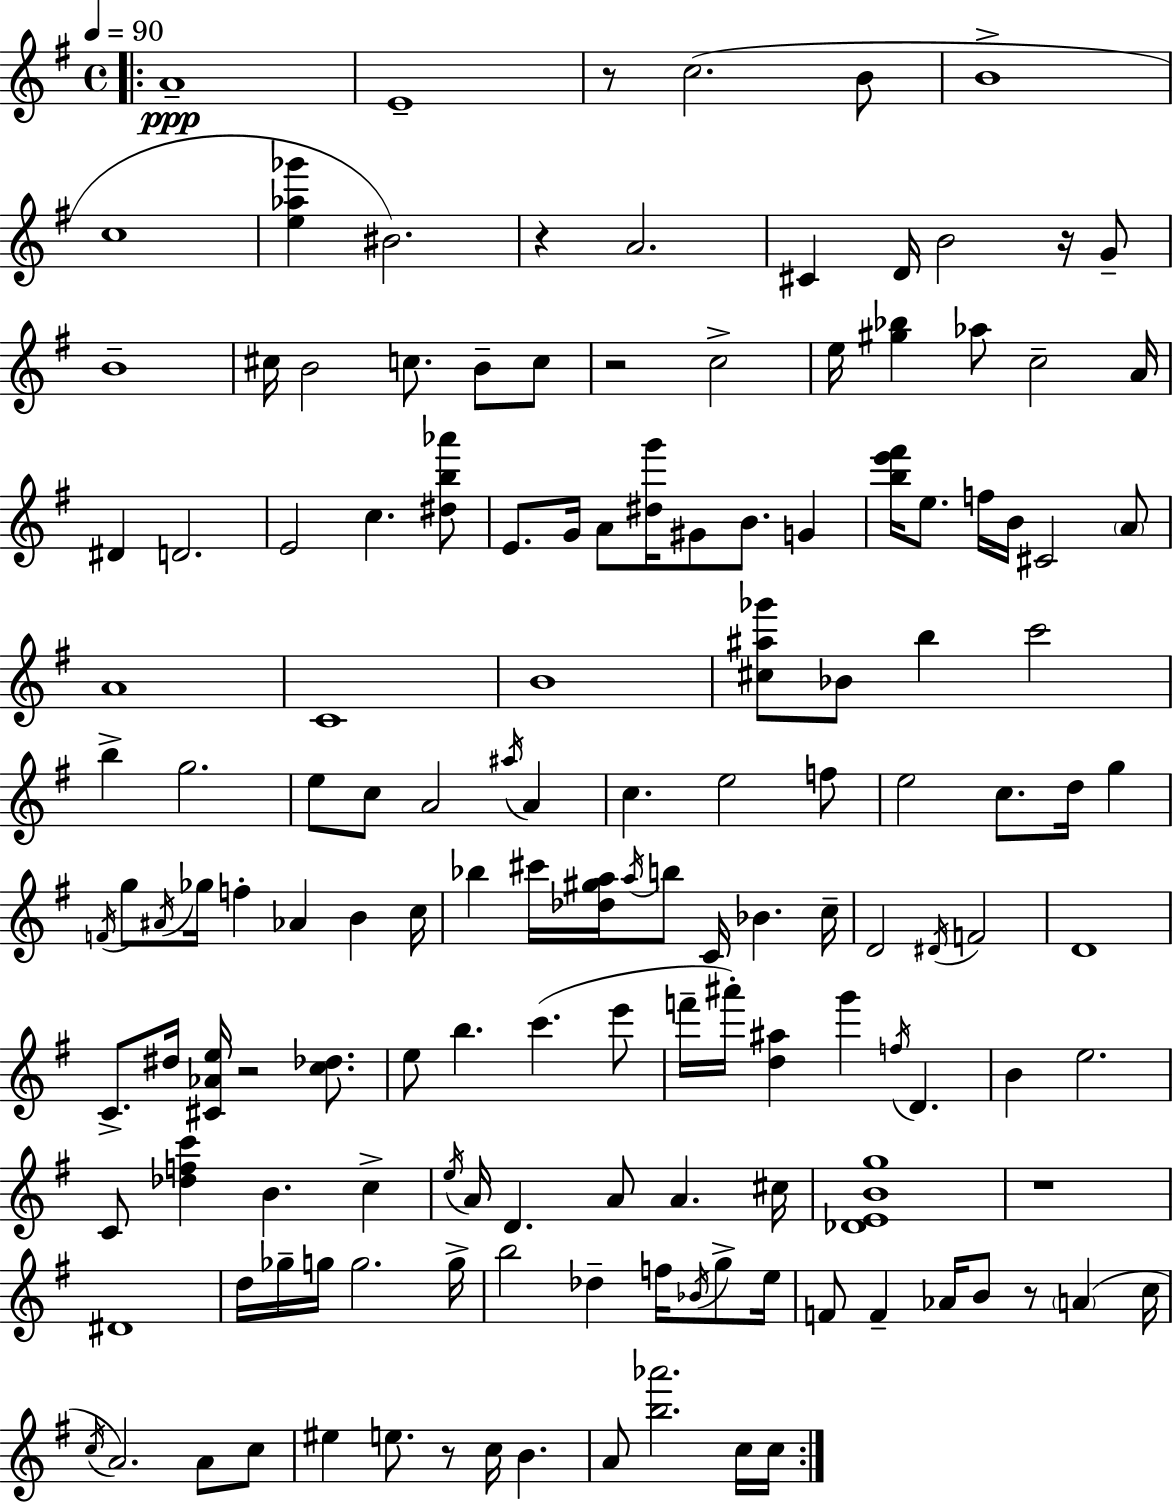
{
  \clef treble
  \time 4/4
  \defaultTimeSignature
  \key e \minor
  \tempo 4 = 90
  \repeat volta 2 { \bar ".|:" a'1--\ppp | e'1-- | r8 c''2.( b'8 | b'1-> | \break c''1 | <e'' aes'' ges'''>4 bis'2.) | r4 a'2. | cis'4 d'16 b'2 r16 g'8-- | \break b'1-- | cis''16 b'2 c''8. b'8-- c''8 | r2 c''2-> | e''16 <gis'' bes''>4 aes''8 c''2-- a'16 | \break dis'4 d'2. | e'2 c''4. <dis'' b'' aes'''>8 | e'8. g'16 a'8 <dis'' g'''>16 gis'8 b'8. g'4 | <b'' e''' fis'''>16 e''8. f''16 b'16 cis'2 \parenthesize a'8 | \break a'1 | c'1 | b'1 | <cis'' ais'' ges'''>8 bes'8 b''4 c'''2 | \break b''4-> g''2. | e''8 c''8 a'2 \acciaccatura { ais''16 } a'4 | c''4. e''2 f''8 | e''2 c''8. d''16 g''4 | \break \acciaccatura { f'16 } g''8 \acciaccatura { ais'16 } ges''16 f''4-. aes'4 b'4 c''16 | bes''4 cis'''16 <des'' gis'' a''>16 \acciaccatura { a''16 } b''8 c'16 bes'4. c''16-- | d'2 \acciaccatura { dis'16 } f'2 | d'1 | \break c'8.-> dis''16 <cis' aes' e''>16 r2 <c'' des''>8. | e''8 b''4. c'''4.( e'''8 | f'''16-- ais'''16-.) <d'' ais''>4 g'''4 \acciaccatura { f''16 } d'4. | b'4 e''2. | \break c'8 <des'' f'' c'''>4 b'4. c''4-> | \acciaccatura { e''16 } a'16 d'4. a'8 a'4. cis''16 | <des' e' b' g''>1 | r1 | \break dis'1 | d''16 ges''16-- g''16 g''2. g''16-> | b''2 des''4-- f''16 \acciaccatura { bes'16 } g''8-> e''16 | f'8 f'4-- aes'16 b'8 r8 \parenthesize a'4( c''16 | \break \acciaccatura { c''16 } a'2.) a'8 c''8 | eis''4 e''8. r8 c''16 b'4. | a'8 <b'' aes'''>2. c''16 c''16 | }
}